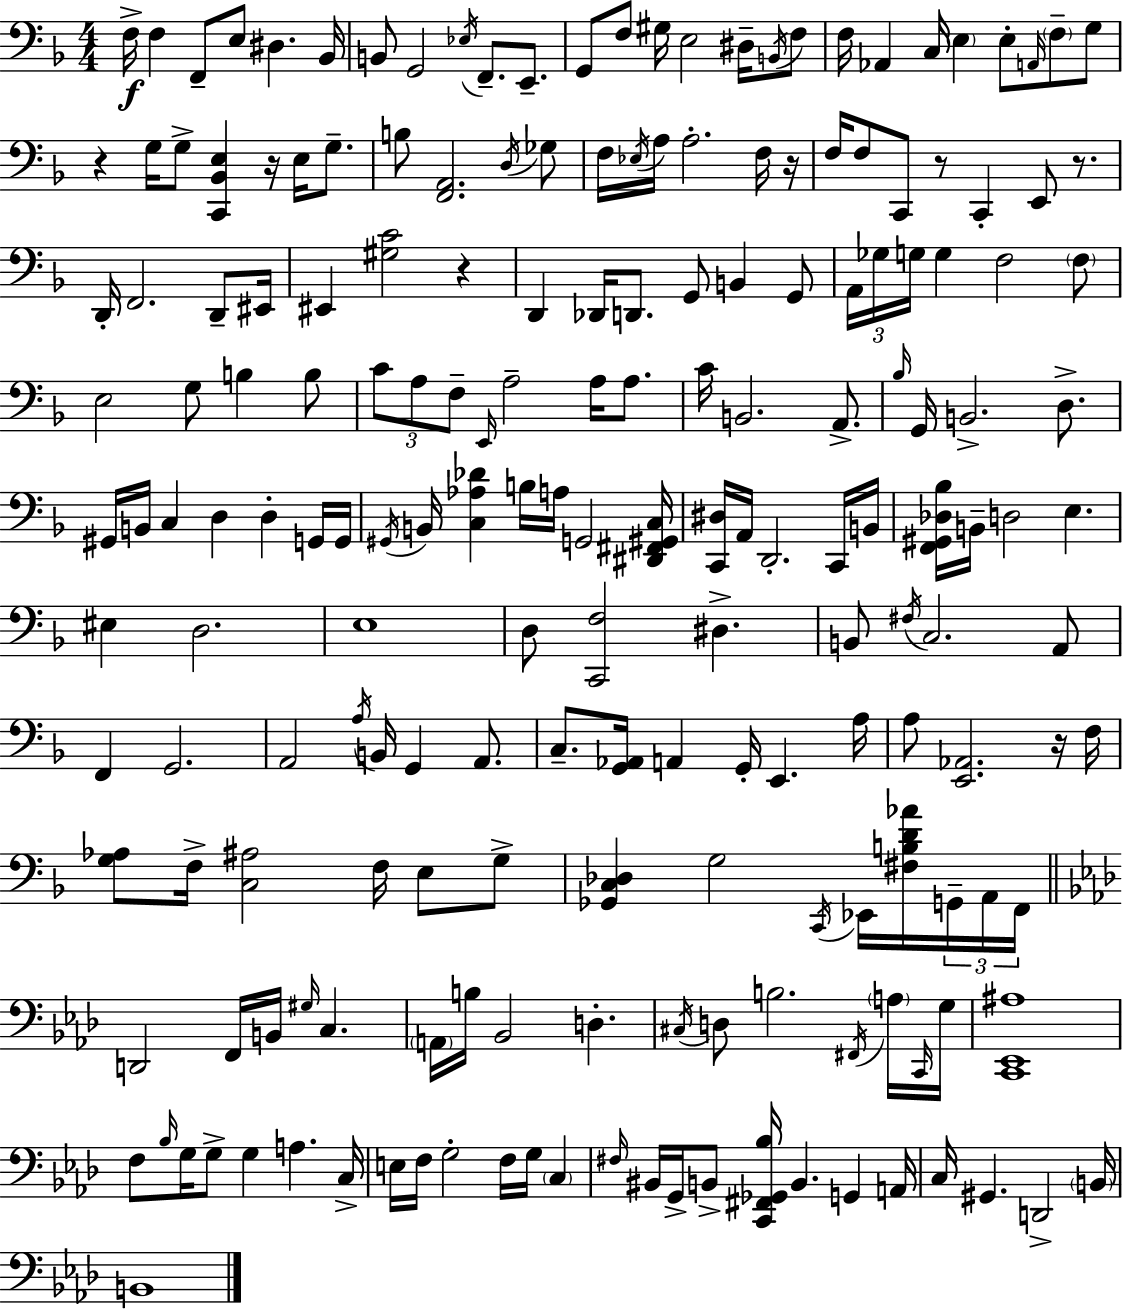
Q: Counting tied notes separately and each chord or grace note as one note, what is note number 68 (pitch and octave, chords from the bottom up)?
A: C4